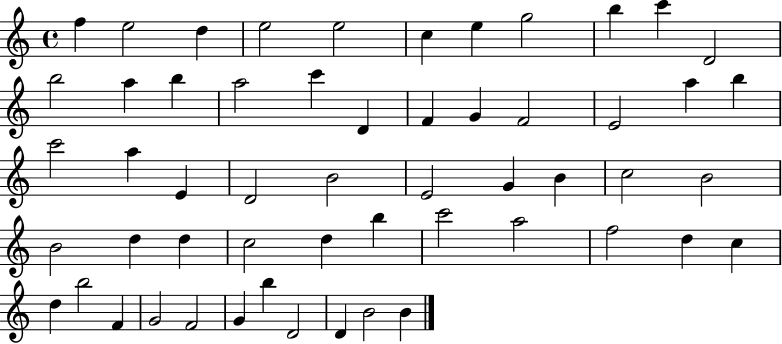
X:1
T:
M:C
L:1/8
K:C
f2 e4 d2 | e4 e4 | c2 e2 g4 | b2 c'2 D4 |
b4 a2 b2 | a4 c'2 D2 | F2 G2 F4 | E4 a2 b2 |
c'4 a2 E2 | D4 B4 | E4 G2 B2 | c4 B4 |
B4 d2 d2 | c4 d2 b2 | c'4 a4 | f4 d2 c2 |
d2 b4 F2 | G4 F4 | G2 b2 D4 | D2 B4 B2 |]